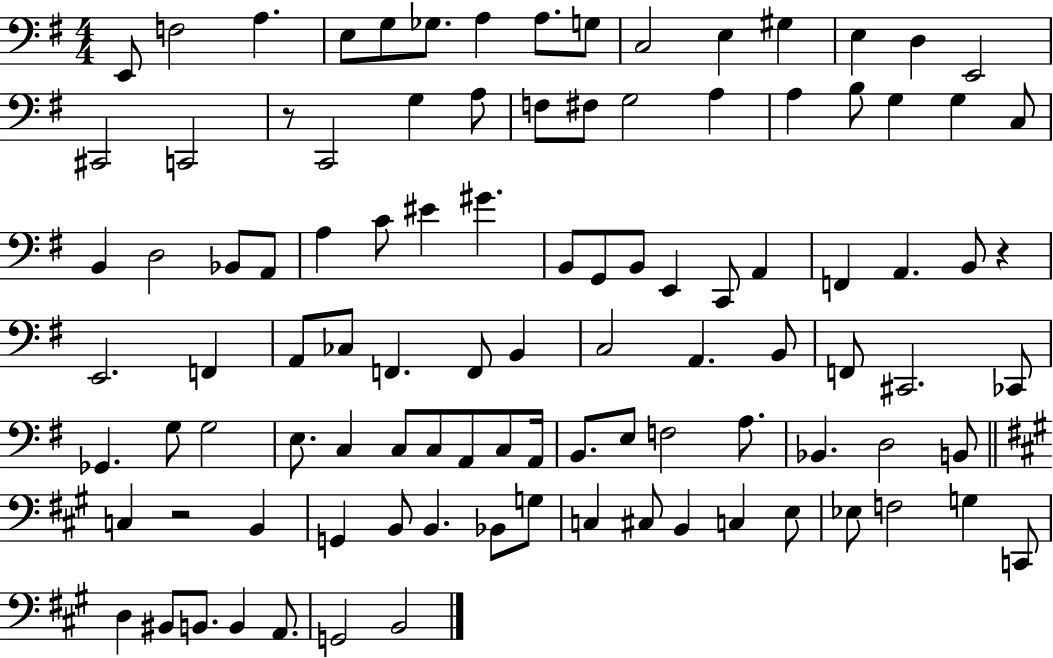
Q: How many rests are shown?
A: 3